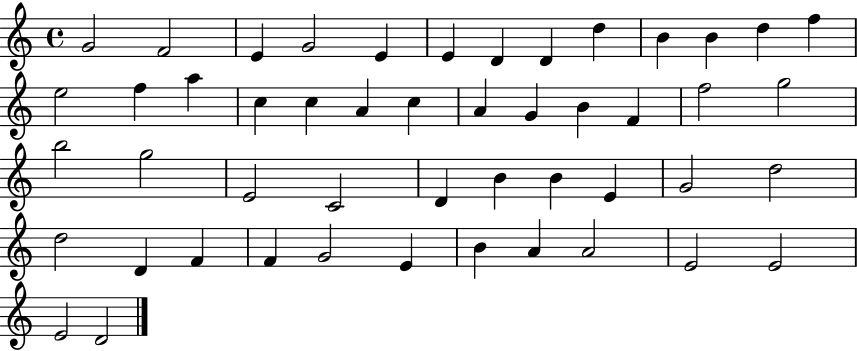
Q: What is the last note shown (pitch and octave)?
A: D4